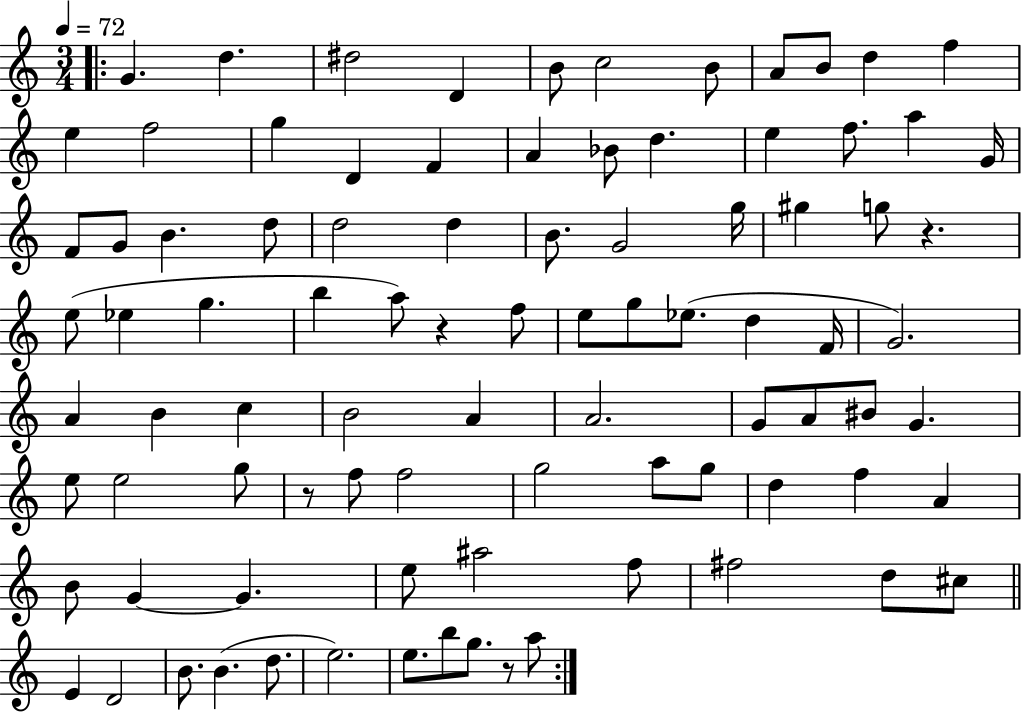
X:1
T:
M:3/4
L:1/8
Q:1/4=72
K:C
|: G3 d3 | ^d4 =D2 | B c4 B | A B d2 f2 |
e2 f4 | g2 D2 F2 | A2 _B d3 | e2 f3/2 a2 G/2 |
F G B3 d | d4 d2 | B3/2 G4 g/2 | ^g2 =g z3 |
(e _e2 g3 | b2 a) z2 f | e g (_e3/2 d2 F/2 | G6) |
A2 B2 c2 | B4 A2 | A6 | G A ^B G3 |
e e4 g | z f f4 | g4 a g | d2 f2 A2 |
B G2- G3 | e ^a4 f | ^f4 d ^c ||
K:Am
E2 D4 | B3/2 (B3 d3/2 | e6) | e3/2 b g3/2 z a :|